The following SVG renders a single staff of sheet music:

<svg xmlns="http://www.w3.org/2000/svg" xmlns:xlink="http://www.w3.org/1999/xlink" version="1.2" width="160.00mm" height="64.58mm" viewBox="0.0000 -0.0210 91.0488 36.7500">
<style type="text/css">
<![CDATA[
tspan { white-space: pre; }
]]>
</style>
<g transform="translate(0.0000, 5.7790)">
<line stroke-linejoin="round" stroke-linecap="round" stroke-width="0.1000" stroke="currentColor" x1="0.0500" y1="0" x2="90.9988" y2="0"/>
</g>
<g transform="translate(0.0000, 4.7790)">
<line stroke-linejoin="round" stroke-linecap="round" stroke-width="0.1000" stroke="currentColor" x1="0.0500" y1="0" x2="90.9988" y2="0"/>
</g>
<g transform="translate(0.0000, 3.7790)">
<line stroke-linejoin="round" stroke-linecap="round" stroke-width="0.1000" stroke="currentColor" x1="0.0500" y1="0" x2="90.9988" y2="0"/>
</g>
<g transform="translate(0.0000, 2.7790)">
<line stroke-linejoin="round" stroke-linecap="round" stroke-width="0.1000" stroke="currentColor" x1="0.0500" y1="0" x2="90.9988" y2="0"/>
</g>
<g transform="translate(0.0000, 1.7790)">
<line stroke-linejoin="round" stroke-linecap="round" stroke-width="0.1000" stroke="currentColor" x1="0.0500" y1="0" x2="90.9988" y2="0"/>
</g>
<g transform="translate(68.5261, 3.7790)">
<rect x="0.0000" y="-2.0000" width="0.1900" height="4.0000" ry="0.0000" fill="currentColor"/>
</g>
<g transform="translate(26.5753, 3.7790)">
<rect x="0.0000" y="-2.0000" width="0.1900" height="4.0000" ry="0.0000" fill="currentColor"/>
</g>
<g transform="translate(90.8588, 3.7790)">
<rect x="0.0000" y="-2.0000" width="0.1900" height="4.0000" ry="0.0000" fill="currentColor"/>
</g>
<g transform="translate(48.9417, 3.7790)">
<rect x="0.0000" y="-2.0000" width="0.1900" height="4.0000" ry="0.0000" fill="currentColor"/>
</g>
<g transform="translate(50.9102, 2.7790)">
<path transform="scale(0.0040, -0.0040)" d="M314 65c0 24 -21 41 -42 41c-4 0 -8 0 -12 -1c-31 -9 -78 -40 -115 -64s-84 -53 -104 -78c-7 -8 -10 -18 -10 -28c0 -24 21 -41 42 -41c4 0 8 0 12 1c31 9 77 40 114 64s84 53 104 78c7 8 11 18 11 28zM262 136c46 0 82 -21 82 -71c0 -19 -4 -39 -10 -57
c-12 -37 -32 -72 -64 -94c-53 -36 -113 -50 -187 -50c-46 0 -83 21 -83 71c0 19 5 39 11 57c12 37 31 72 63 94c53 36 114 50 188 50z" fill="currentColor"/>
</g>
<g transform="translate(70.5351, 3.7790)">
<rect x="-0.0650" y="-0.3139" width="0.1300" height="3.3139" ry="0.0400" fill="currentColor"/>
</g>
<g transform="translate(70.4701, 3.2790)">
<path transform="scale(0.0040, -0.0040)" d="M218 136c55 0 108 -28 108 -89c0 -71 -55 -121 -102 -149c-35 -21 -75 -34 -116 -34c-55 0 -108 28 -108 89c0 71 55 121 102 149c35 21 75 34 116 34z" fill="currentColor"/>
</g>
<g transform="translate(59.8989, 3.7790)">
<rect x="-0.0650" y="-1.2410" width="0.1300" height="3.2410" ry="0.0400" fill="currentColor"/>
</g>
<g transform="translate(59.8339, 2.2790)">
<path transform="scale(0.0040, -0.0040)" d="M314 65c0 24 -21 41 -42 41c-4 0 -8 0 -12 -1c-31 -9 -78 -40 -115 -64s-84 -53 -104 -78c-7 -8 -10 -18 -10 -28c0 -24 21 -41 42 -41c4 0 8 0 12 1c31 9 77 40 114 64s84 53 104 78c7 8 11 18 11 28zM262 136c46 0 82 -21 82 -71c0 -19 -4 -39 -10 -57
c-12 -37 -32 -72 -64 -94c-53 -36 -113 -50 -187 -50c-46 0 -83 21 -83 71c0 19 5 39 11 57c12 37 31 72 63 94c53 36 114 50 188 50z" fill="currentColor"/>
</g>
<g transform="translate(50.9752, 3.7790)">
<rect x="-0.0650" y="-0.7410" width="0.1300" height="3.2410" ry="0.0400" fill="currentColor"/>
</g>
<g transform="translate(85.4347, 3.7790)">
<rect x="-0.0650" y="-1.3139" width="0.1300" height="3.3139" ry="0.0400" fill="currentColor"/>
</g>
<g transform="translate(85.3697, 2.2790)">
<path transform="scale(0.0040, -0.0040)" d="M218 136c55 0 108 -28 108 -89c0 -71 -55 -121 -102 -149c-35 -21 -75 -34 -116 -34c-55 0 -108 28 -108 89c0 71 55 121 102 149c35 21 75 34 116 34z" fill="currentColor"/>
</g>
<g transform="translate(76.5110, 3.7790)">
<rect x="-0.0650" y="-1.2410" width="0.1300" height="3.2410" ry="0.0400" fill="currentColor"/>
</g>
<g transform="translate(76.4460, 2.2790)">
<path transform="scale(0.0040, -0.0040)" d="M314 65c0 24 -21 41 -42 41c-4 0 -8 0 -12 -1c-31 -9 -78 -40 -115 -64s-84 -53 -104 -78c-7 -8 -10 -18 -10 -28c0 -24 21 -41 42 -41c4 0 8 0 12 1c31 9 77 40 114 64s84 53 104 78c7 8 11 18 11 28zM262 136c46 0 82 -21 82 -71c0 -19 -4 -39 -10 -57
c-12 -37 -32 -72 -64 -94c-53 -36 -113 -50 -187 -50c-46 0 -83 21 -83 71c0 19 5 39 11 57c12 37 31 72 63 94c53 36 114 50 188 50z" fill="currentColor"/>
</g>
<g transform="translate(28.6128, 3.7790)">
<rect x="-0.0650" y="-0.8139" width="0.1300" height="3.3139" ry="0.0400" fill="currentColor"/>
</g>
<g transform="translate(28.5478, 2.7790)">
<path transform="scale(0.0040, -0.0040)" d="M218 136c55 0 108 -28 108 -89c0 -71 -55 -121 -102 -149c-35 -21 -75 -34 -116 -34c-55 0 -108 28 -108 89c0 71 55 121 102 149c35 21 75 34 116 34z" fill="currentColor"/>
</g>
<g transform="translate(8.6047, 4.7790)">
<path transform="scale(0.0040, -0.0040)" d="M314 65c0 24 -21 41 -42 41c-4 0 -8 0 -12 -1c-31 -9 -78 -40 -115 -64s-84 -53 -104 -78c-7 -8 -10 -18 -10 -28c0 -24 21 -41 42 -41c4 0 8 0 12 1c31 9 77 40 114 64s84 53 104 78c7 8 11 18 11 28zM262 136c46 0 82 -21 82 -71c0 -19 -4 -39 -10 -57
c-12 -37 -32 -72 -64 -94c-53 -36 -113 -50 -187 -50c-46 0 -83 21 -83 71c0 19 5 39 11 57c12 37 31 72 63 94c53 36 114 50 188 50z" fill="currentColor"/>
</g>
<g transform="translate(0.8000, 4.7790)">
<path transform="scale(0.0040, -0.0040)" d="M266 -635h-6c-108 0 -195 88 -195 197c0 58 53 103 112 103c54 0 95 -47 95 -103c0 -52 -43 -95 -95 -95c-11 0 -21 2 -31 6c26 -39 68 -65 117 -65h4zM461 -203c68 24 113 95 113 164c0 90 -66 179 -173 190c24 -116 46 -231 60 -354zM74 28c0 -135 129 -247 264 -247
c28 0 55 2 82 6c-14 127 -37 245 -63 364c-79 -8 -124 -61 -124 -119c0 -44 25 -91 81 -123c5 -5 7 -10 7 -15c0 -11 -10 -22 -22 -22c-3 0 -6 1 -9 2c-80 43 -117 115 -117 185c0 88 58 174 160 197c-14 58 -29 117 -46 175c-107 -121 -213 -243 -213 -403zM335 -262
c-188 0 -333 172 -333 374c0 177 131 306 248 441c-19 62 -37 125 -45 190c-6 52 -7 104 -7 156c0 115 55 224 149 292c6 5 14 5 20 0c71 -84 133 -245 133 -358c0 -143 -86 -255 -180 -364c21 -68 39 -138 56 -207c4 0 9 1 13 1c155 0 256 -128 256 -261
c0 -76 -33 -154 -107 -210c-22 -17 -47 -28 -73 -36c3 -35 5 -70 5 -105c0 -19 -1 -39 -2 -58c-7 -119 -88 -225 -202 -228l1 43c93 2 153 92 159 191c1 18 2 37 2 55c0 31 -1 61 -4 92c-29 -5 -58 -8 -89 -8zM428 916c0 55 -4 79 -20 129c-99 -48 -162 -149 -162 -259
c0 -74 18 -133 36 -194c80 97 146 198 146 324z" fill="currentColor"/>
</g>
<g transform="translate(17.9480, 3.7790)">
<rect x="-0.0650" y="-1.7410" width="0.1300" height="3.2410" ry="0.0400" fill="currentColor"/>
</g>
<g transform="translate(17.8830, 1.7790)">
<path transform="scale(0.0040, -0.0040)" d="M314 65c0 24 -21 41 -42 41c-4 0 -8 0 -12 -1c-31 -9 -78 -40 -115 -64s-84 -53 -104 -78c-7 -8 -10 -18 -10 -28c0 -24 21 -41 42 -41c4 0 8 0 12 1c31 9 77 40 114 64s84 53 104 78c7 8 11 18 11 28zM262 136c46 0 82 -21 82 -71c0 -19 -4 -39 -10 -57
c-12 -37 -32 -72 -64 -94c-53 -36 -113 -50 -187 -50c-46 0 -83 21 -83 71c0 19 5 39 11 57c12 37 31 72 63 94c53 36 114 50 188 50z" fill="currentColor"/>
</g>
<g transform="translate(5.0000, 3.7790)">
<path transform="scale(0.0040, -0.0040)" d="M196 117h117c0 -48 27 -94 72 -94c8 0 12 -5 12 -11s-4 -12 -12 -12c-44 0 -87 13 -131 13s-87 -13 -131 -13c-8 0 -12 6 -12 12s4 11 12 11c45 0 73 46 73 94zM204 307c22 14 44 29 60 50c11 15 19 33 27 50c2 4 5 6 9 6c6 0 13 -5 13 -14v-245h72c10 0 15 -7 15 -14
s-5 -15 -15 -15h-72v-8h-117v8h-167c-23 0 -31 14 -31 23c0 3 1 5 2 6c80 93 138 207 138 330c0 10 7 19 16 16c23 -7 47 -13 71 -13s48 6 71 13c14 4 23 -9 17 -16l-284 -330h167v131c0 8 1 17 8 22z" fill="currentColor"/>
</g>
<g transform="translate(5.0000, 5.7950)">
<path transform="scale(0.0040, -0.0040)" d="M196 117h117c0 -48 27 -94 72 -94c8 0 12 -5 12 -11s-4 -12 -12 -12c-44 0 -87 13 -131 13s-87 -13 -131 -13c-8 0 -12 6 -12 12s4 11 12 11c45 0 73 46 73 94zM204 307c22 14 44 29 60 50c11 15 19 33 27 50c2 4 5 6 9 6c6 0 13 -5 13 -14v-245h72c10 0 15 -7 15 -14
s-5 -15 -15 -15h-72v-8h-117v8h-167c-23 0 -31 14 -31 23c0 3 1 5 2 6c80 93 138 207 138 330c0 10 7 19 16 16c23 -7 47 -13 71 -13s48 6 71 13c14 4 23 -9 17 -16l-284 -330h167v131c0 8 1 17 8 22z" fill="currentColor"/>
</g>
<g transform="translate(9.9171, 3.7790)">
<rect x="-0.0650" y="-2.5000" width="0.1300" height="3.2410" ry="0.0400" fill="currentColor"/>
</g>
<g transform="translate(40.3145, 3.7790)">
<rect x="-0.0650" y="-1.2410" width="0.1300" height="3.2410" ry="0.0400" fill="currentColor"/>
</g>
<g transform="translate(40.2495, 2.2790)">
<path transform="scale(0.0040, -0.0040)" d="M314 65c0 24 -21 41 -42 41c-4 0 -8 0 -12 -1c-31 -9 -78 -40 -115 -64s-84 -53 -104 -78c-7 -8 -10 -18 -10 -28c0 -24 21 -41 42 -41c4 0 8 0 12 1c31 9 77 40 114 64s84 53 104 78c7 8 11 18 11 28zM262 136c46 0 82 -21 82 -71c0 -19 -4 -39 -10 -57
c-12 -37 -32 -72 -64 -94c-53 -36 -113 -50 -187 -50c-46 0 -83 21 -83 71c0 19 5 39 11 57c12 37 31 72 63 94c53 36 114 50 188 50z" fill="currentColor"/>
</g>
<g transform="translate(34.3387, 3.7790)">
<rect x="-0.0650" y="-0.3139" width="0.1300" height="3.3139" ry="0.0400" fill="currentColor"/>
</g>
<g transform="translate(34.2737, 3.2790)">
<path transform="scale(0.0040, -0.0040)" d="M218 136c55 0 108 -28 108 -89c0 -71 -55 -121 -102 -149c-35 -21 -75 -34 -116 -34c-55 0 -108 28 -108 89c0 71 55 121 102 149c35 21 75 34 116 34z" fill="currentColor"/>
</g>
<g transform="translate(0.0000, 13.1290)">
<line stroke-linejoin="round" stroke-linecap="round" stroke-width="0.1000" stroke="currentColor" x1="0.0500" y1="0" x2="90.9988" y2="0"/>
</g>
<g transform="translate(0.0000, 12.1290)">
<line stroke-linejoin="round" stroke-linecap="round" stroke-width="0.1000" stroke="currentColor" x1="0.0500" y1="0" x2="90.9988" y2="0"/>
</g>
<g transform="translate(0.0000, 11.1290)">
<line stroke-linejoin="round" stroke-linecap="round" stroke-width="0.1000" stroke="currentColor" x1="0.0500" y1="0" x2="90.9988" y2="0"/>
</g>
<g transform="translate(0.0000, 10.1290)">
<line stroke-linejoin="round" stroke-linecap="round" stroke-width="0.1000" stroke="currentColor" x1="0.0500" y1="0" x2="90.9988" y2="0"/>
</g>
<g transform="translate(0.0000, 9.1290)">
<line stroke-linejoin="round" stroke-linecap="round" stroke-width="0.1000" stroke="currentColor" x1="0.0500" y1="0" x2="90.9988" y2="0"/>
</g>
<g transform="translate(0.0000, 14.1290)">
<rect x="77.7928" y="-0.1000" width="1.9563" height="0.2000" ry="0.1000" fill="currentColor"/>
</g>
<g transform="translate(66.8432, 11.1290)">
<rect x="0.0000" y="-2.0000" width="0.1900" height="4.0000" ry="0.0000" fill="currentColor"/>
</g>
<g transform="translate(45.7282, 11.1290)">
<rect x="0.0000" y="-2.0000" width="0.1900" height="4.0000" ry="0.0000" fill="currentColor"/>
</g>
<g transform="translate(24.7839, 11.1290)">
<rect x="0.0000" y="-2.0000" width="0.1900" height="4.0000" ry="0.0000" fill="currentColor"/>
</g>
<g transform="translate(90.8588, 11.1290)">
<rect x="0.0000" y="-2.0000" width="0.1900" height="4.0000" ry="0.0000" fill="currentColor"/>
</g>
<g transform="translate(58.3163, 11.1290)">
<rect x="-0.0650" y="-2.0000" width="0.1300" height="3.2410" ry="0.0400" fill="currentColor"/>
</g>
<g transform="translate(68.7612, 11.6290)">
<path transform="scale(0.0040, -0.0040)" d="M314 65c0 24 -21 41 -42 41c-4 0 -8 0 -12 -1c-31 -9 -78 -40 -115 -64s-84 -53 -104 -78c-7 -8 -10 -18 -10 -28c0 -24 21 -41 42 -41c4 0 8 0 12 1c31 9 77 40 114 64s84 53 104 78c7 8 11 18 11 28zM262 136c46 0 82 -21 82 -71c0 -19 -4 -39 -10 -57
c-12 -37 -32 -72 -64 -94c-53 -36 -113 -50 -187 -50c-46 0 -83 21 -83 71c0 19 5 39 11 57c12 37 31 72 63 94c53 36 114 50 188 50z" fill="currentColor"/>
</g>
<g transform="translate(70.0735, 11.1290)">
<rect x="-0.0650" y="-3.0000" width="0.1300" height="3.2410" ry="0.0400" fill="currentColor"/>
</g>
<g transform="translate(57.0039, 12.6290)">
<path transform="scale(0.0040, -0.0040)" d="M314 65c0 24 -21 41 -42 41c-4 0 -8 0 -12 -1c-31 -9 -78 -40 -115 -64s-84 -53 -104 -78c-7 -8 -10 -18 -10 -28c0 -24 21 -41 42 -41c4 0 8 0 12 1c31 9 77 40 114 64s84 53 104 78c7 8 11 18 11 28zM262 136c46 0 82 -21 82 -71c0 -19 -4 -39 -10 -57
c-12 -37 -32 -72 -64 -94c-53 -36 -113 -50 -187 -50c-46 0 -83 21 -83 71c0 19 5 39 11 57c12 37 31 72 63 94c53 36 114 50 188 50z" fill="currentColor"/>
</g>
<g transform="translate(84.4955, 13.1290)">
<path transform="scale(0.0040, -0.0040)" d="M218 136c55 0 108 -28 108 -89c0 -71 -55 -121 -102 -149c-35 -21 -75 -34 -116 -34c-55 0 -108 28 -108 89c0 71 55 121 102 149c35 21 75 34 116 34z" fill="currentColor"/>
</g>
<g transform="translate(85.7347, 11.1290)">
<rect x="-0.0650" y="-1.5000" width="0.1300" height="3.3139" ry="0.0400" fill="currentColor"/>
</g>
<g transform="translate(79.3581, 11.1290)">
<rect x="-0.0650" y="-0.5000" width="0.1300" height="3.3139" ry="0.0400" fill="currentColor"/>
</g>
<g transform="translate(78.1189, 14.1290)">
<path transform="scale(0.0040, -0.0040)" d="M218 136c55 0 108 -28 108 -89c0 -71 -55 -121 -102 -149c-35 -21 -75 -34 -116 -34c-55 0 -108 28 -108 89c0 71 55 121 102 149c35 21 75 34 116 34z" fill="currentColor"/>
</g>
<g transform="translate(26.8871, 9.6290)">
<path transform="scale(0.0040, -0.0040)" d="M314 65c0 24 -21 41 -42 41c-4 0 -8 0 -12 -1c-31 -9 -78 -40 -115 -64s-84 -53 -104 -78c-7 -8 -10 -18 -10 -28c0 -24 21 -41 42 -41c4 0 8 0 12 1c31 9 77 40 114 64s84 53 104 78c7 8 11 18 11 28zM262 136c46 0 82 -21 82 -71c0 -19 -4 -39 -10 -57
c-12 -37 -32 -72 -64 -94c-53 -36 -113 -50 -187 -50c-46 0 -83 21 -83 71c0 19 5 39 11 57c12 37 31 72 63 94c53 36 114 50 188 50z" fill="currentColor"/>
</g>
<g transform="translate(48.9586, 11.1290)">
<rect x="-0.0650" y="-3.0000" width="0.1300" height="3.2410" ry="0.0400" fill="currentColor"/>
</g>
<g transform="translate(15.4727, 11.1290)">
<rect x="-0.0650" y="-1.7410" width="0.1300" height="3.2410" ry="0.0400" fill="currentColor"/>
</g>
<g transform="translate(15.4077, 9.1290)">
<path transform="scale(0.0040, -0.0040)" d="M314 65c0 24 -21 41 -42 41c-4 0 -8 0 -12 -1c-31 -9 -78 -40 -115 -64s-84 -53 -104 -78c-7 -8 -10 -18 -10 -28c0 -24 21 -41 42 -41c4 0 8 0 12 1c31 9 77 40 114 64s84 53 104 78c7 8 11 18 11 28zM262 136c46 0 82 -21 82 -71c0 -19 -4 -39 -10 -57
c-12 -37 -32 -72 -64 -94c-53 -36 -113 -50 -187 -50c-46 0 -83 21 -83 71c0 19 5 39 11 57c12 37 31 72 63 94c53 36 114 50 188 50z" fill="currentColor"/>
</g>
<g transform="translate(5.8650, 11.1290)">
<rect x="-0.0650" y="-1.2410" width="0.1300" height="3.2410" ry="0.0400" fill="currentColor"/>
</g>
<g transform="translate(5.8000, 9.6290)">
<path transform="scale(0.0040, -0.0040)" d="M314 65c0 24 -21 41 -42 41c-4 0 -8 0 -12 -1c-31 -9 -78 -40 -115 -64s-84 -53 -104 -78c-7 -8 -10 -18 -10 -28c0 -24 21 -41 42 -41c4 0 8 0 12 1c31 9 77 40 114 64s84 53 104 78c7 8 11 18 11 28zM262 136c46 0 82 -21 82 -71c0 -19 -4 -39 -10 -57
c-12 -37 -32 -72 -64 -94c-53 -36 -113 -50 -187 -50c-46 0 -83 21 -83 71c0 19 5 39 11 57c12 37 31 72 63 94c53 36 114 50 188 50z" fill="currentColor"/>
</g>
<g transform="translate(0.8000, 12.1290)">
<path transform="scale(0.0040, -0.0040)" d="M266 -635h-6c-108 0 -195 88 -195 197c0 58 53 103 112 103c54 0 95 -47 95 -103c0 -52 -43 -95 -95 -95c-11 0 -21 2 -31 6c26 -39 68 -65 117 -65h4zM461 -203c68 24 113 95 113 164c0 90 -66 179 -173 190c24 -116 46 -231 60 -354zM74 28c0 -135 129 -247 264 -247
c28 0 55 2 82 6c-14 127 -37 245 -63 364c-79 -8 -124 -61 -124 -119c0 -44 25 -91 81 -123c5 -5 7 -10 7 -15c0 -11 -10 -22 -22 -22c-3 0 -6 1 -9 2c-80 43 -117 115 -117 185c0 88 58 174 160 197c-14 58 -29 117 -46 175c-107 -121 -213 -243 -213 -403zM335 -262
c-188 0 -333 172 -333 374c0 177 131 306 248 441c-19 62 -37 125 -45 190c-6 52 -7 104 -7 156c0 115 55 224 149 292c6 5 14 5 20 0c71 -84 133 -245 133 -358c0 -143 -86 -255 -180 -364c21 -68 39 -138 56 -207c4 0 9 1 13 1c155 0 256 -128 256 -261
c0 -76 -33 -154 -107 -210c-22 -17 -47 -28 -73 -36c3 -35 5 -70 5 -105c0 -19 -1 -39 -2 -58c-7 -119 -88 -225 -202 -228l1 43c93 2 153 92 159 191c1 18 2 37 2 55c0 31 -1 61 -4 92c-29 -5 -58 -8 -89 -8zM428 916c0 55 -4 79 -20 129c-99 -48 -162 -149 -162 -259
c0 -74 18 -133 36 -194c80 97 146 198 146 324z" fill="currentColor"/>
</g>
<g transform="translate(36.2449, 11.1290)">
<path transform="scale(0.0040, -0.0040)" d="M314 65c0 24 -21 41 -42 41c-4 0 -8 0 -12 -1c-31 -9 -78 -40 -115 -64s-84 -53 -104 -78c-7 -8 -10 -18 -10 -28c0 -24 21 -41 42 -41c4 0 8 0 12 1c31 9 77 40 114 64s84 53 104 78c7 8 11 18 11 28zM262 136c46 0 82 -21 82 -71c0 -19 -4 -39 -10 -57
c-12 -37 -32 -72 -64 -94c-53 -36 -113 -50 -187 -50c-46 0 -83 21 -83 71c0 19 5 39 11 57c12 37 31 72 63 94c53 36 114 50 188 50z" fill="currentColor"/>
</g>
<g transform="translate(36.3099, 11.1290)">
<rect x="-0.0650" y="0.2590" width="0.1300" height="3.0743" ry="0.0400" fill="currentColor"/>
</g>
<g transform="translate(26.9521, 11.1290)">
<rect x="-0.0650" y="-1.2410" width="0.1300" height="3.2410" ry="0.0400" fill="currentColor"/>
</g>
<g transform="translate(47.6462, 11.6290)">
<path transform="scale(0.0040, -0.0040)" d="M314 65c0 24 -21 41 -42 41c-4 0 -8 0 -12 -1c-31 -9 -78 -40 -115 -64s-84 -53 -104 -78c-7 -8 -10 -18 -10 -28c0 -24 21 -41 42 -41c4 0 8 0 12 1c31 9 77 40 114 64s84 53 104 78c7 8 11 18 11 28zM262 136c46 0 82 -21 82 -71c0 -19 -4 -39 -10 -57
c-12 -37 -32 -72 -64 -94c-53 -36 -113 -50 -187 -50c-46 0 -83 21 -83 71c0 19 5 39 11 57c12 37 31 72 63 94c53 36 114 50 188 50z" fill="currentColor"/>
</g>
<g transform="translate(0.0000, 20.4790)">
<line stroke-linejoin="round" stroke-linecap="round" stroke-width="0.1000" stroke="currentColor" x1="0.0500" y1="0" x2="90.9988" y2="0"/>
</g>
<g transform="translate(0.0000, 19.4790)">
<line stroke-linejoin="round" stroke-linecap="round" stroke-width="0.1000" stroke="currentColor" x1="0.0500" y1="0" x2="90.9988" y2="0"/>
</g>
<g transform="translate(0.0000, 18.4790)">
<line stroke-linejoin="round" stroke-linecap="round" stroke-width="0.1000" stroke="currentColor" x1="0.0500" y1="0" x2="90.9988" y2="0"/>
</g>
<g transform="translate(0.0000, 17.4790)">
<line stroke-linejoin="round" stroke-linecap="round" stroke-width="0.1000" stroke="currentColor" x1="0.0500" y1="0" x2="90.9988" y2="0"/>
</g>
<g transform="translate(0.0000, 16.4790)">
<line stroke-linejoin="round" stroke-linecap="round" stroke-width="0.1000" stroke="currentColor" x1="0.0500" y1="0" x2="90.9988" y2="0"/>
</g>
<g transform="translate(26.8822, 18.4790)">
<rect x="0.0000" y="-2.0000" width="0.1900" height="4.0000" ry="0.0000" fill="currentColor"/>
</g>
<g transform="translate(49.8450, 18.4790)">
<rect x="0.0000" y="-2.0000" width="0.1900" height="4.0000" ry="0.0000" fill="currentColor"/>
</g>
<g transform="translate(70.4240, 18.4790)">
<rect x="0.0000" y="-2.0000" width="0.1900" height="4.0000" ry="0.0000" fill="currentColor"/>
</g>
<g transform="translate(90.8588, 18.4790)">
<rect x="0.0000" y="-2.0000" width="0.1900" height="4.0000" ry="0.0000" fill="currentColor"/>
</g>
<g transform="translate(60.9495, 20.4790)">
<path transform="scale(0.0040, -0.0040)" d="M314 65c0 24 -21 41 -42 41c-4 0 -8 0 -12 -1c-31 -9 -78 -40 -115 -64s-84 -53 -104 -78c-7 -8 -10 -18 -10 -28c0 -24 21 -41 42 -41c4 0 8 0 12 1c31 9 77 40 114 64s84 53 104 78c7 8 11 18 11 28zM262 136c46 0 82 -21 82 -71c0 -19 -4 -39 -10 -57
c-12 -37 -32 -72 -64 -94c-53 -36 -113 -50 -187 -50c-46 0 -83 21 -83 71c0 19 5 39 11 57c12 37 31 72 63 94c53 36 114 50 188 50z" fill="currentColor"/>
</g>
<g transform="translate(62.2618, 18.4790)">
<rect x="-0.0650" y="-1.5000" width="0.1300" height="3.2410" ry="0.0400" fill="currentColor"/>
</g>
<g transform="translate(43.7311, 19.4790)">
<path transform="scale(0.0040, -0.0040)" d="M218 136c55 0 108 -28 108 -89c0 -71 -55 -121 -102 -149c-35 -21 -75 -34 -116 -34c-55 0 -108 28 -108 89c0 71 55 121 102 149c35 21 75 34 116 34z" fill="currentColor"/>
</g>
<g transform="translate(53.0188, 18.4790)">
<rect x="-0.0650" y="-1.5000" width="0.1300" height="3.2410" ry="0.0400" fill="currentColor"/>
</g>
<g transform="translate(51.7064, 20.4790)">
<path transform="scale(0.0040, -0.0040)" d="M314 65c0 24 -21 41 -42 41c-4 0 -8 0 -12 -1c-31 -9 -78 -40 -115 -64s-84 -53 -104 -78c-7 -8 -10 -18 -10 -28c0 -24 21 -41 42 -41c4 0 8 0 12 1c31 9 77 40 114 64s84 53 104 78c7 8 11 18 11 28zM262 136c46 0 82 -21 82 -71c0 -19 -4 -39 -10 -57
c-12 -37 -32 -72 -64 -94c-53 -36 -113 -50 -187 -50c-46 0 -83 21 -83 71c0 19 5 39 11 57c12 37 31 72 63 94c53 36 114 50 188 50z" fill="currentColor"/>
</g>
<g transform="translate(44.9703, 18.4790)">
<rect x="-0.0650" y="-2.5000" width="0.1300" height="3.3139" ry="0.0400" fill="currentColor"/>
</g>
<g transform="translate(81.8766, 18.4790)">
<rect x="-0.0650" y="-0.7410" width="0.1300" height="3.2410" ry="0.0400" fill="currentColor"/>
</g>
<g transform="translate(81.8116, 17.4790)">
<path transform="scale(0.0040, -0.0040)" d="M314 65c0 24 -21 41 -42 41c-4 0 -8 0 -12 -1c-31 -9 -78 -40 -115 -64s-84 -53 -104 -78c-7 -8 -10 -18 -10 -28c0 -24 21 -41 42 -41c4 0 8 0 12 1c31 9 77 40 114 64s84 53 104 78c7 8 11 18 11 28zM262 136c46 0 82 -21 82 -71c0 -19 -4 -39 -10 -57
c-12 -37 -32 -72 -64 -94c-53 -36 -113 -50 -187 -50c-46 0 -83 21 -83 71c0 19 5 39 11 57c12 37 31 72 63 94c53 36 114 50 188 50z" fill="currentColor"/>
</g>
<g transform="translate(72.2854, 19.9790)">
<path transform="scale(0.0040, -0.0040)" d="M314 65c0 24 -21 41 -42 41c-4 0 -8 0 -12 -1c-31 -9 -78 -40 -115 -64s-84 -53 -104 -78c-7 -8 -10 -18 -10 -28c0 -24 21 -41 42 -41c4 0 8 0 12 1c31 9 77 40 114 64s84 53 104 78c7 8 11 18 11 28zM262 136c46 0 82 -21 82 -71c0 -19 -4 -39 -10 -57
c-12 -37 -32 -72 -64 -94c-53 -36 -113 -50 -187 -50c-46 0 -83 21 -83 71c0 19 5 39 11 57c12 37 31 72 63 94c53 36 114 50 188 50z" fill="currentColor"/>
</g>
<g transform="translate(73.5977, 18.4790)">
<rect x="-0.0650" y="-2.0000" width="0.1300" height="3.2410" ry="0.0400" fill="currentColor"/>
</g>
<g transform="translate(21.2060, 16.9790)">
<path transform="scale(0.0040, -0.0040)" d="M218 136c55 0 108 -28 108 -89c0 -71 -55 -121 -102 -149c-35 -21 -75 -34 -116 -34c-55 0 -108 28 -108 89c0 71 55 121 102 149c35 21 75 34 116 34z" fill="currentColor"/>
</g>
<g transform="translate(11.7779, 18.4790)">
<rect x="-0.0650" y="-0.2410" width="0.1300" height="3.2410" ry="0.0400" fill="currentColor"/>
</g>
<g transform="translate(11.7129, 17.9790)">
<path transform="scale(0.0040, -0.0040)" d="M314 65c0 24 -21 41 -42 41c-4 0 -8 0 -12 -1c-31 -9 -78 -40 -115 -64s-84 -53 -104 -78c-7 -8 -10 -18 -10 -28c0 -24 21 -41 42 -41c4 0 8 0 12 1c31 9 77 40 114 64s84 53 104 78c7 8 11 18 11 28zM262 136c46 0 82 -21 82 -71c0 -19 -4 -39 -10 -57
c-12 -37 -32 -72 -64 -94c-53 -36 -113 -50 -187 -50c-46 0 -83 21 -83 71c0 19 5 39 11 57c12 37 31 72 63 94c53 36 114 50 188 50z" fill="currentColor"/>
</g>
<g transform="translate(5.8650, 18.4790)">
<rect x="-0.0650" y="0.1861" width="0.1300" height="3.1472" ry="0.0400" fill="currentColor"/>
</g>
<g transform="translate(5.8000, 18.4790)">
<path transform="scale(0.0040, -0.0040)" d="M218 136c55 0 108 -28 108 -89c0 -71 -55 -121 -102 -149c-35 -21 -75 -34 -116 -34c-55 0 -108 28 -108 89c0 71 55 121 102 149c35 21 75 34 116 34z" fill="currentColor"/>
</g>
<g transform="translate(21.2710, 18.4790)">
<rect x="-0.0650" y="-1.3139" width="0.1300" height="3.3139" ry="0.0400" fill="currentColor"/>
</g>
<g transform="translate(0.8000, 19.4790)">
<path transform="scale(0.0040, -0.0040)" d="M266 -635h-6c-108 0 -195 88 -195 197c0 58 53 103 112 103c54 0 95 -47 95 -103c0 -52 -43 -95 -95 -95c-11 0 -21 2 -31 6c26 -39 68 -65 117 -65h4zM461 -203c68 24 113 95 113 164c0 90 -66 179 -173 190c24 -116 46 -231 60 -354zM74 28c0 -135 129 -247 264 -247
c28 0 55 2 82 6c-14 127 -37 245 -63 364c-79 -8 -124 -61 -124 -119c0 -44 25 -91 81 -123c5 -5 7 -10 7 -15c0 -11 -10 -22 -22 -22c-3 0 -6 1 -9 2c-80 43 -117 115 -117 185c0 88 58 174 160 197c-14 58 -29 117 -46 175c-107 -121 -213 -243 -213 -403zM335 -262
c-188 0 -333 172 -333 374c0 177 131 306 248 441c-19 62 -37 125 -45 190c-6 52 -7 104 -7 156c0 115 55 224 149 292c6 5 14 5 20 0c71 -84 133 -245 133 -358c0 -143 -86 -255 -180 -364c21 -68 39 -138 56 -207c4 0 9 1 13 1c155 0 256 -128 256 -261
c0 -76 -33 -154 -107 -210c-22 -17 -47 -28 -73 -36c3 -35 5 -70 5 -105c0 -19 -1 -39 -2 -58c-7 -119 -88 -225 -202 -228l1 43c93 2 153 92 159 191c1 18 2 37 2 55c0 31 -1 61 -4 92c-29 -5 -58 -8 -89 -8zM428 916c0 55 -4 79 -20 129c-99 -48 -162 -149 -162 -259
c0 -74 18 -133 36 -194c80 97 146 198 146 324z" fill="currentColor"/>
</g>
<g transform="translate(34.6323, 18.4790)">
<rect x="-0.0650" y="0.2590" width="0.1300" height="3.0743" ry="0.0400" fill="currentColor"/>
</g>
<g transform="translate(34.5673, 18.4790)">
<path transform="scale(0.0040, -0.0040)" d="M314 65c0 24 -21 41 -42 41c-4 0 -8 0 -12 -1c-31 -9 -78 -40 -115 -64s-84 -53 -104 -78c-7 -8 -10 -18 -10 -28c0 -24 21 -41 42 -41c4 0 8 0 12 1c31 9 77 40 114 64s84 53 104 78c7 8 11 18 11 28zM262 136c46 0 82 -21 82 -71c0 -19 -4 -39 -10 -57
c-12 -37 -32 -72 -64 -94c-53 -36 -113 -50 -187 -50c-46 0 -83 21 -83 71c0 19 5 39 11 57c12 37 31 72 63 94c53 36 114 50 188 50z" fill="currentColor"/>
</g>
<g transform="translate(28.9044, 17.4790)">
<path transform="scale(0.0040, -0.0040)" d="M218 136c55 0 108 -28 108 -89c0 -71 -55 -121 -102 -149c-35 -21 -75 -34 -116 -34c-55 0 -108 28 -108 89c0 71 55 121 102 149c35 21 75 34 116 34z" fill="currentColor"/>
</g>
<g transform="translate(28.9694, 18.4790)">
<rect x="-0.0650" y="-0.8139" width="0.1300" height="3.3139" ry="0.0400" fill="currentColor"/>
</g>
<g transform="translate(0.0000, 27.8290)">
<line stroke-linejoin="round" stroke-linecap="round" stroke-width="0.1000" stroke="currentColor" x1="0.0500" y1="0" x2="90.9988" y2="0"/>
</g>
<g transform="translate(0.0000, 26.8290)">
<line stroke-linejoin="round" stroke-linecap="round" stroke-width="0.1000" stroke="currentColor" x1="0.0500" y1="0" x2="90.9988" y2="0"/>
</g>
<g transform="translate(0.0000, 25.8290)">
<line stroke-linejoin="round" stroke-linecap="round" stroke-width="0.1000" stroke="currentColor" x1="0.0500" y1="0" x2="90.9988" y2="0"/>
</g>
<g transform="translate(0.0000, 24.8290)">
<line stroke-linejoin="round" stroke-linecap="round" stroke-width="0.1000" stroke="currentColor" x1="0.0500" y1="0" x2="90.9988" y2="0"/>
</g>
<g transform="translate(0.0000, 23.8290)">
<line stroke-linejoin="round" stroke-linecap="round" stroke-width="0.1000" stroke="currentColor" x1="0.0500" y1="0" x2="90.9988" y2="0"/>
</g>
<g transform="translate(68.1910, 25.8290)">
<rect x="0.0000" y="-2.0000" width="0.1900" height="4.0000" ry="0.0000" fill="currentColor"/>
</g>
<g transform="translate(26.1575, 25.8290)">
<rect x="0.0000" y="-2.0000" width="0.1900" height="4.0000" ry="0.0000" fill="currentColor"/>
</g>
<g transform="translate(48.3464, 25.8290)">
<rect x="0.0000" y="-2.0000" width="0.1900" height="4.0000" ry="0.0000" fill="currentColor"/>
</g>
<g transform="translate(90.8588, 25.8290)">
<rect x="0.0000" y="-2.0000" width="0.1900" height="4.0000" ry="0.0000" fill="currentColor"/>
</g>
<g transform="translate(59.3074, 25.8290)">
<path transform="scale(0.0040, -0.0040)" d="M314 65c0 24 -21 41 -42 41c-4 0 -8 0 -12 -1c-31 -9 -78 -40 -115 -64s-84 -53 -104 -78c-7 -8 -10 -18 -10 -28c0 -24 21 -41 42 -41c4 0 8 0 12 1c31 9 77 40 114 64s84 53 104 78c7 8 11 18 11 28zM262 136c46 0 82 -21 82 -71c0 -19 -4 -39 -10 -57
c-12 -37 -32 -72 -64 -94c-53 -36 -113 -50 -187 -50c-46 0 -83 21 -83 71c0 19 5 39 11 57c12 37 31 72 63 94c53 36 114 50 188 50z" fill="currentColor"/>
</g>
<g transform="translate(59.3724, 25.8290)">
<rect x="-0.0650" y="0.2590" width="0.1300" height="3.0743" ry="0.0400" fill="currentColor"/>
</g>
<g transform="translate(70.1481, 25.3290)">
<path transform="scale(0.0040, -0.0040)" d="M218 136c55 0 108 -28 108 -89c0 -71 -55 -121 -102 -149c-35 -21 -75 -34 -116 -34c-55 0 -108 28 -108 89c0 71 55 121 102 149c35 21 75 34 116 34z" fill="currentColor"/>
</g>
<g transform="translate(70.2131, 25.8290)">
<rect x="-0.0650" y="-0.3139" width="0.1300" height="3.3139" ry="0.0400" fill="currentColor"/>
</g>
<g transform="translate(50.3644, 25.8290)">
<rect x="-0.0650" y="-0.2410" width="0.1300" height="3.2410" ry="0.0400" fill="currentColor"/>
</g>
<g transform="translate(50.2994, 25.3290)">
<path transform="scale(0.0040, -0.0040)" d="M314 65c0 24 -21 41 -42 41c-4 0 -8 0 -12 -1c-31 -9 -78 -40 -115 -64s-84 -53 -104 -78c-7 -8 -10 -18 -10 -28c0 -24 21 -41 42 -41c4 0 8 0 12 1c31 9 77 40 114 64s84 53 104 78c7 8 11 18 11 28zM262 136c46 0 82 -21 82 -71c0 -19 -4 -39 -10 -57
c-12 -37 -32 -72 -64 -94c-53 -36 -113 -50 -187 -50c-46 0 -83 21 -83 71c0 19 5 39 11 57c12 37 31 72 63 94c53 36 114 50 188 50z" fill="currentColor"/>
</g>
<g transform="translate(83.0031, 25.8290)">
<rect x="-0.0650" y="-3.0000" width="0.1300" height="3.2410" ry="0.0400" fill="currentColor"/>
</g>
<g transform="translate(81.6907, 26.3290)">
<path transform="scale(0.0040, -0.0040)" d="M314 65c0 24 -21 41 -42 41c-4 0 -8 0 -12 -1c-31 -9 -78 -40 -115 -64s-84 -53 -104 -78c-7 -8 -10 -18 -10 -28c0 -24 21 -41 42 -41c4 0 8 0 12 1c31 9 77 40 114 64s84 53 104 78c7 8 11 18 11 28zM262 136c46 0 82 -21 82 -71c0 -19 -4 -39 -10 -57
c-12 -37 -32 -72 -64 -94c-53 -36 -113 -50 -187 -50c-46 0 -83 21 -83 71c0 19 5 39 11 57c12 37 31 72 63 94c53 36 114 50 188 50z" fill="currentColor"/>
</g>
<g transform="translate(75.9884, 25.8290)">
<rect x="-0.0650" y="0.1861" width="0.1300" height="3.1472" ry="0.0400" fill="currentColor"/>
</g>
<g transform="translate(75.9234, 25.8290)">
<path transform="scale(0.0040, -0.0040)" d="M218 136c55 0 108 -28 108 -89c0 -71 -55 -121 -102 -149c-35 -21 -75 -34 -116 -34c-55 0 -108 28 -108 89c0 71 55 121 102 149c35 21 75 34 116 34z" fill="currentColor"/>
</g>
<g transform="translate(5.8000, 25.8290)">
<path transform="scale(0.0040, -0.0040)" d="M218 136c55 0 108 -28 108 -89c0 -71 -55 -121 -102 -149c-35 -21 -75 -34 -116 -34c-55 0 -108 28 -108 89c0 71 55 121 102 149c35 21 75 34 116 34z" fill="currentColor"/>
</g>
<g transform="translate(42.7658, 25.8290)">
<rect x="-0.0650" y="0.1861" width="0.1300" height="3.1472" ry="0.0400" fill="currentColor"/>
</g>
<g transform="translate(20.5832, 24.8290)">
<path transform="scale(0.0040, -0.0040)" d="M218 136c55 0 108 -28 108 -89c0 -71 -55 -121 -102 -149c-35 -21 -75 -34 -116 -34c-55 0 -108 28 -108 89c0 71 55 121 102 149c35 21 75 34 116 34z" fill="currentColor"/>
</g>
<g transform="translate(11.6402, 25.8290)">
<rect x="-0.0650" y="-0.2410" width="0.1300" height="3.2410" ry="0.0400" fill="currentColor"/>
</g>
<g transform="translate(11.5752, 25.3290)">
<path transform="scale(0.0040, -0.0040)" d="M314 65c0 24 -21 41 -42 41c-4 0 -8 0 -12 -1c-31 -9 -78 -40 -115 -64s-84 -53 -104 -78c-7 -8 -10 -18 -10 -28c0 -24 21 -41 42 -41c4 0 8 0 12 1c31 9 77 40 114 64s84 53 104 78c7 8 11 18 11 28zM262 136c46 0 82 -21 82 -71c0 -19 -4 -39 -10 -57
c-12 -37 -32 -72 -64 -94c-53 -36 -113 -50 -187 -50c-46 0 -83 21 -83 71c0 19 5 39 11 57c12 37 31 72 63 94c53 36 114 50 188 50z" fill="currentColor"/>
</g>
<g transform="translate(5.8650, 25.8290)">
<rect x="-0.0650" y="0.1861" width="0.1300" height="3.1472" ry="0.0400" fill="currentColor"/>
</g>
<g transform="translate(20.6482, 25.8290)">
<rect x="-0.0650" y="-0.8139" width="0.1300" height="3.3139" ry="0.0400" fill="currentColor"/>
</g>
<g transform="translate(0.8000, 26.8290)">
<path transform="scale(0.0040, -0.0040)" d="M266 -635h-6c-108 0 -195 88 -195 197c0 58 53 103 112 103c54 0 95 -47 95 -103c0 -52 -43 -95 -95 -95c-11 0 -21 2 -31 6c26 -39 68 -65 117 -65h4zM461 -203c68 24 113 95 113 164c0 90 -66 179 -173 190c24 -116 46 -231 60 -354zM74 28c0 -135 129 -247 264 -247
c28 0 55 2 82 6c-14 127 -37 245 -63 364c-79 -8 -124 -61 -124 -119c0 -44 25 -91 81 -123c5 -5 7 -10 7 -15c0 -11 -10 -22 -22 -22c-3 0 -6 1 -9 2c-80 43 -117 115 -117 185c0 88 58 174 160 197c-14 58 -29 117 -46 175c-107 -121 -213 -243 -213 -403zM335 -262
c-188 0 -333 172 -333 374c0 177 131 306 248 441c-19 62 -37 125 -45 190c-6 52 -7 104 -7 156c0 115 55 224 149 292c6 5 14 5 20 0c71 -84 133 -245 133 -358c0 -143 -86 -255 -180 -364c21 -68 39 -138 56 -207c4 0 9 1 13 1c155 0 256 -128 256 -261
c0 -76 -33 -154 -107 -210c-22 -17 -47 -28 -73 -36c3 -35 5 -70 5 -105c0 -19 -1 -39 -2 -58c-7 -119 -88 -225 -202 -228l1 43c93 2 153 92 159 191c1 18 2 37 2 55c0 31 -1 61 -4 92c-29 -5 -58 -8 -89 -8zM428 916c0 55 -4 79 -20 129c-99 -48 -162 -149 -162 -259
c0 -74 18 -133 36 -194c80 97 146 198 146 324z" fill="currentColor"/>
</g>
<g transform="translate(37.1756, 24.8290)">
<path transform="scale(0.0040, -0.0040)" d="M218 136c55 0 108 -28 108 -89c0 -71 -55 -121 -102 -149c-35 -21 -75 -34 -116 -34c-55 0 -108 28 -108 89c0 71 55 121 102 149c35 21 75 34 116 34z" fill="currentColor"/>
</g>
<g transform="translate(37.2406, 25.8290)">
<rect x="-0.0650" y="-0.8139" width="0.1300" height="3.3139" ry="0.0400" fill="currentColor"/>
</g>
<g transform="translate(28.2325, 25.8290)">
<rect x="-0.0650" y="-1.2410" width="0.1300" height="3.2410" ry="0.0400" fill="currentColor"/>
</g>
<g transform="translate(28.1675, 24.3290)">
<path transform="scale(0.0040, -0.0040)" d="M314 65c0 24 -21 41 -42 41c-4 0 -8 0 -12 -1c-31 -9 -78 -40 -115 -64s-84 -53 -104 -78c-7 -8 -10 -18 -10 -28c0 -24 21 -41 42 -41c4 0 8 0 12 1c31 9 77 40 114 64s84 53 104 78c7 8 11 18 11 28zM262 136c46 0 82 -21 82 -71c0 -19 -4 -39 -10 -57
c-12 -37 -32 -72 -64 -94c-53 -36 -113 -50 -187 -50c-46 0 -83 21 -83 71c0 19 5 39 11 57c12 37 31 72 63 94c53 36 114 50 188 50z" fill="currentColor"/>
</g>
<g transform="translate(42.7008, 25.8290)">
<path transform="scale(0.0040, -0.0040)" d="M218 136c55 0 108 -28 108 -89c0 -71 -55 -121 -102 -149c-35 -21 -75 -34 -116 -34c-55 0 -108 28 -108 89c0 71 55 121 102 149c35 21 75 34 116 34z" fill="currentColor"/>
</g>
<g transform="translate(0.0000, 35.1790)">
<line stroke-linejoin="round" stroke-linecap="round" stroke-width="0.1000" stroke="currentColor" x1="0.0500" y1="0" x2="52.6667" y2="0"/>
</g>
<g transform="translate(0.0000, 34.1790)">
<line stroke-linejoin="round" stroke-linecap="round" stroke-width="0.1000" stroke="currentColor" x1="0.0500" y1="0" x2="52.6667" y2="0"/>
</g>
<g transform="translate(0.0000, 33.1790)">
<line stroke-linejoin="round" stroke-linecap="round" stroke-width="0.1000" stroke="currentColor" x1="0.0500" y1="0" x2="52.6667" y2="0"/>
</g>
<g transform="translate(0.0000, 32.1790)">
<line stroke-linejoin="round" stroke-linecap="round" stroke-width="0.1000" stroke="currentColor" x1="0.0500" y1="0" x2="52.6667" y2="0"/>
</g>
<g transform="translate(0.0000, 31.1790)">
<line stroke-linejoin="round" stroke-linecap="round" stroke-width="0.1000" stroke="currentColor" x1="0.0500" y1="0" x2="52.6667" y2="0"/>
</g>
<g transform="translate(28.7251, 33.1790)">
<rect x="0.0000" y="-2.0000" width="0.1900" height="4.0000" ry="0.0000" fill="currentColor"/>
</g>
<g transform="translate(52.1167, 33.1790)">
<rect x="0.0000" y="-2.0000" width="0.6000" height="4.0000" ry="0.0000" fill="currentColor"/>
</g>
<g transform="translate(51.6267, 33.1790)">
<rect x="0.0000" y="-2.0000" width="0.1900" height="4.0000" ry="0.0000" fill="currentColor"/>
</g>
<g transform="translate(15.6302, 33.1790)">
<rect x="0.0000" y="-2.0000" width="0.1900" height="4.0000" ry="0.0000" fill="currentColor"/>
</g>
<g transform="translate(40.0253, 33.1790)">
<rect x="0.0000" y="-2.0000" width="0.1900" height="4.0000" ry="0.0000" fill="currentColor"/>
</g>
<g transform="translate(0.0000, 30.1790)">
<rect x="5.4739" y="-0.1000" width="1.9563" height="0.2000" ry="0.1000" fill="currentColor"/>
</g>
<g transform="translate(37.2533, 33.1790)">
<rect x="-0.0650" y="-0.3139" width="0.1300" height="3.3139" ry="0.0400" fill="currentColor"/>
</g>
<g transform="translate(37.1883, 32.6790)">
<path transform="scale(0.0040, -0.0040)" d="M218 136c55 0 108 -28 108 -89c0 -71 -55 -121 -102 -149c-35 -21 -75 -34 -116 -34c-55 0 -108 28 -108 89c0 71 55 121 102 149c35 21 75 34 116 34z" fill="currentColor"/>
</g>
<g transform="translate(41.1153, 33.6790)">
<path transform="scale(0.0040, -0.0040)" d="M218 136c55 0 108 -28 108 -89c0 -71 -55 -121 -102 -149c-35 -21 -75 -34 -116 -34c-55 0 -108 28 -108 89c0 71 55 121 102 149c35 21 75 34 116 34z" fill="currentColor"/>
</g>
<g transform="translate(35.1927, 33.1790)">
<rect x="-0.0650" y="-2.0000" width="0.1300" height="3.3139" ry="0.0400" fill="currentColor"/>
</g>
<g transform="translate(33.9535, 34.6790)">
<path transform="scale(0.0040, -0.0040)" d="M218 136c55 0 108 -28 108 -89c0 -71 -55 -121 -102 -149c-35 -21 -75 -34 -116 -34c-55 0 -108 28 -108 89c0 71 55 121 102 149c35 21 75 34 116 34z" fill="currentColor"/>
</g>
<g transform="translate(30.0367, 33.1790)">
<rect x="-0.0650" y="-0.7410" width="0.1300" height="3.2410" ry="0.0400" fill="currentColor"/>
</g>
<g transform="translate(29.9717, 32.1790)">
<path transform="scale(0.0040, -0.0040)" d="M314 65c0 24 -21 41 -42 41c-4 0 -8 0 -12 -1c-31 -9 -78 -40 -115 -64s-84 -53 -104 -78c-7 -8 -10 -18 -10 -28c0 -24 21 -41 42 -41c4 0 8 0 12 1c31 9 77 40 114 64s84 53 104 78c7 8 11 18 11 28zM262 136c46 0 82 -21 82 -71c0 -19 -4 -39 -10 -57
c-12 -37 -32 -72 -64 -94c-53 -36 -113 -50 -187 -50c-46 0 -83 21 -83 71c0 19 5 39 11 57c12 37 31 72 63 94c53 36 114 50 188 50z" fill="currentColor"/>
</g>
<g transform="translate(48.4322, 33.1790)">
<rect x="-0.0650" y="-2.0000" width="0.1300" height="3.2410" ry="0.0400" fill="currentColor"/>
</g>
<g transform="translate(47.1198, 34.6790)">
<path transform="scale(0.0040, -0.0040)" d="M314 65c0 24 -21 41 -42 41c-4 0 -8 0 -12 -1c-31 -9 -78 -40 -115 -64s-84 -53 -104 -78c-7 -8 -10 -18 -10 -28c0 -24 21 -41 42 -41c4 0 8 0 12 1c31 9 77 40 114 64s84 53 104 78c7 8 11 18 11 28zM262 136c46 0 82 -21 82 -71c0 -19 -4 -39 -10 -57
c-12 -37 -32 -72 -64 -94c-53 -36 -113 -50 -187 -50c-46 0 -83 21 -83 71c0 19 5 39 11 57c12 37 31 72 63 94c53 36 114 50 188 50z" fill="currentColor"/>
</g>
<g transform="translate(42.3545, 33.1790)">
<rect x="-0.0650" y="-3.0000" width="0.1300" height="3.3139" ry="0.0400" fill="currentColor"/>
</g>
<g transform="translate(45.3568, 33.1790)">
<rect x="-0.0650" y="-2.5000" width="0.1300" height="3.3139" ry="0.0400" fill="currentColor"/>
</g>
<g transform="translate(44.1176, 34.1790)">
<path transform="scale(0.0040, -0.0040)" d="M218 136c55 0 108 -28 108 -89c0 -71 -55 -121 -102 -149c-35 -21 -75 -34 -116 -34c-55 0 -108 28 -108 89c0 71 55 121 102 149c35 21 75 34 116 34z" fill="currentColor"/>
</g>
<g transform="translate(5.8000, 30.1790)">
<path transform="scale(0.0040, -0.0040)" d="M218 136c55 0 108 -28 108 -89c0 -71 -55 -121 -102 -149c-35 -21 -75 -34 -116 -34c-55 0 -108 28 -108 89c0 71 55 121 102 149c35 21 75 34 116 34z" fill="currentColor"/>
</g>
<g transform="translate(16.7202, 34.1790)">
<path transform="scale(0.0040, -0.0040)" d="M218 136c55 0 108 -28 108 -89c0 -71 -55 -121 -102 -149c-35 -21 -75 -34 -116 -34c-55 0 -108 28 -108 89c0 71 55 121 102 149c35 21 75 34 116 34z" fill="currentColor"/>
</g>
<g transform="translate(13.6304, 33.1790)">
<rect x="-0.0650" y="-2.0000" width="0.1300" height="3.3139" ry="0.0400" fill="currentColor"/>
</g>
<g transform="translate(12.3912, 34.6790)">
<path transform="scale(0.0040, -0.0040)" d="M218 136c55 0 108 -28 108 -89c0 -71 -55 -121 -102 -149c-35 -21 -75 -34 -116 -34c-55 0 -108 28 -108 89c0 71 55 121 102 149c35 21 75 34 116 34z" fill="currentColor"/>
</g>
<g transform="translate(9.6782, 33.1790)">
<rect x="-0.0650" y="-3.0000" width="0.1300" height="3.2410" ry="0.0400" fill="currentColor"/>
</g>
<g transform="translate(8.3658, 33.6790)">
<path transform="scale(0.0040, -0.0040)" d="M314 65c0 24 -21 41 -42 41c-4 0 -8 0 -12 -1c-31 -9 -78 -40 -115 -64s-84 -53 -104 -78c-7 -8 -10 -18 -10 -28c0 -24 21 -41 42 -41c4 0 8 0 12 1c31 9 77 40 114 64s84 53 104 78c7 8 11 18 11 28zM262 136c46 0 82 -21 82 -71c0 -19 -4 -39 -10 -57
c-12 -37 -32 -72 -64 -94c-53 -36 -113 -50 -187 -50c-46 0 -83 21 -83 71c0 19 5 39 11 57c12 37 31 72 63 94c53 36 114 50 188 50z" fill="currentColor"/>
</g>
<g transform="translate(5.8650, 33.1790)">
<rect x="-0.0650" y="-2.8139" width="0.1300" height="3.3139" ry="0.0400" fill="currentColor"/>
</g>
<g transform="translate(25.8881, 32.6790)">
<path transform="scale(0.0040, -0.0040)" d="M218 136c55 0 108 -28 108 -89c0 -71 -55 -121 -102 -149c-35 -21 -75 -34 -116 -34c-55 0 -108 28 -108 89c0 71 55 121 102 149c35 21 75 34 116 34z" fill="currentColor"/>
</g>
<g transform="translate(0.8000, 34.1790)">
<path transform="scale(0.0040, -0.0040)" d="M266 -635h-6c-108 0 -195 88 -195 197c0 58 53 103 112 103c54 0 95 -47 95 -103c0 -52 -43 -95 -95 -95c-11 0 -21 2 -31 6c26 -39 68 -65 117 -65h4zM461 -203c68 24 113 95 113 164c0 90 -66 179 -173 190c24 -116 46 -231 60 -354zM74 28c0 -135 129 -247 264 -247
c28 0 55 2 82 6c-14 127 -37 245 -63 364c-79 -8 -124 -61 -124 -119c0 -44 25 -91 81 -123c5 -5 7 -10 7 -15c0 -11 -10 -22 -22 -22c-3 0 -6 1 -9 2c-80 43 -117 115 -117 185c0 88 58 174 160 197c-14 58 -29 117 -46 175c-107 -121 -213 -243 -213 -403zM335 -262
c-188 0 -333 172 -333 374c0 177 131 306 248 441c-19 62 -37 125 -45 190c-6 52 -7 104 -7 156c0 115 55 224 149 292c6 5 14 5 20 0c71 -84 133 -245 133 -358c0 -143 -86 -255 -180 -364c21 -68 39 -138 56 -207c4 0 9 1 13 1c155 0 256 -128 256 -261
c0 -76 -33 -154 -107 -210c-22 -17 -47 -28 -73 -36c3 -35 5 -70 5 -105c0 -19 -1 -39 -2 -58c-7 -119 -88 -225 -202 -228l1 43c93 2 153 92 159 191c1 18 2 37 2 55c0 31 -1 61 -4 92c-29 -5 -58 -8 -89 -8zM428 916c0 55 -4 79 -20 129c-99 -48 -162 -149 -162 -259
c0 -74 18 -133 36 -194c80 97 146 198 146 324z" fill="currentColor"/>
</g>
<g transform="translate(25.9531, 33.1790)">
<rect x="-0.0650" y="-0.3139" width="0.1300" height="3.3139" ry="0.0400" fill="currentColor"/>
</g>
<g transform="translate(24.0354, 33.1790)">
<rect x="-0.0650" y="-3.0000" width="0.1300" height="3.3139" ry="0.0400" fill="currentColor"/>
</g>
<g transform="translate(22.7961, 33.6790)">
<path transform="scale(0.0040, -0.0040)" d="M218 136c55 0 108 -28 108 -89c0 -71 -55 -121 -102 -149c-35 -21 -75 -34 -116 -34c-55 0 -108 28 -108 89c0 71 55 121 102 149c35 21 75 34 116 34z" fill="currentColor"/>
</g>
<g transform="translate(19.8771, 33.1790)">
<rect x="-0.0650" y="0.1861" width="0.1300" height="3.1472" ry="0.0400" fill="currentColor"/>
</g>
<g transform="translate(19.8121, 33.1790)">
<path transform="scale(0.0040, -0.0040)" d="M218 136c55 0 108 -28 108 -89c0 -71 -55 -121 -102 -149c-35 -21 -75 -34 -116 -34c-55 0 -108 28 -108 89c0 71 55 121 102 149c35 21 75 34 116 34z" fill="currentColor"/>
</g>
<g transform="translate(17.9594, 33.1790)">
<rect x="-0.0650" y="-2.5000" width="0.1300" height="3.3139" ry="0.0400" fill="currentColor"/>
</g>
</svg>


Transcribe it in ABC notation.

X:1
T:
M:4/4
L:1/8
K:C
G4 f4 | d2 c2 e4 | d4 e4 | c2 e4 e2 |
e4 f4 | e4 B4 | A4 F4 | A4 C2 E2 |
B2 c4 e2 | d2 B4 G2 | E4 E4 | F4 d4 |
B2 c4 d2 | e4 d2 B2 | c4 B4 | c2 B2 A4 |
a2 A4 F2 | G2 B2 A2 c2 | d4 F2 c2 | A2 G2 F4 |]